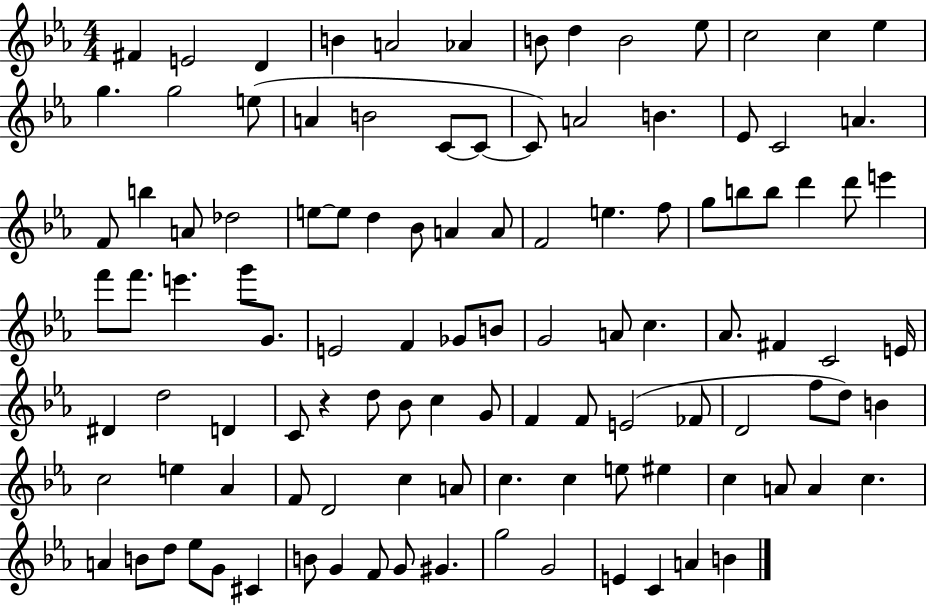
F#4/q E4/h D4/q B4/q A4/h Ab4/q B4/e D5/q B4/h Eb5/e C5/h C5/q Eb5/q G5/q. G5/h E5/e A4/q B4/h C4/e C4/e C4/e A4/h B4/q. Eb4/e C4/h A4/q. F4/e B5/q A4/e Db5/h E5/e E5/e D5/q Bb4/e A4/q A4/e F4/h E5/q. F5/e G5/e B5/e B5/e D6/q D6/e E6/q F6/e F6/e. E6/q. G6/e G4/e. E4/h F4/q Gb4/e B4/e G4/h A4/e C5/q. Ab4/e. F#4/q C4/h E4/s D#4/q D5/h D4/q C4/e R/q D5/e Bb4/e C5/q G4/e F4/q F4/e E4/h Fb4/e D4/h F5/e D5/e B4/q C5/h E5/q Ab4/q F4/e D4/h C5/q A4/e C5/q. C5/q E5/e E#5/q C5/q A4/e A4/q C5/q. A4/q B4/e D5/e Eb5/e G4/e C#4/q B4/e G4/q F4/e G4/e G#4/q. G5/h G4/h E4/q C4/q A4/q B4/q